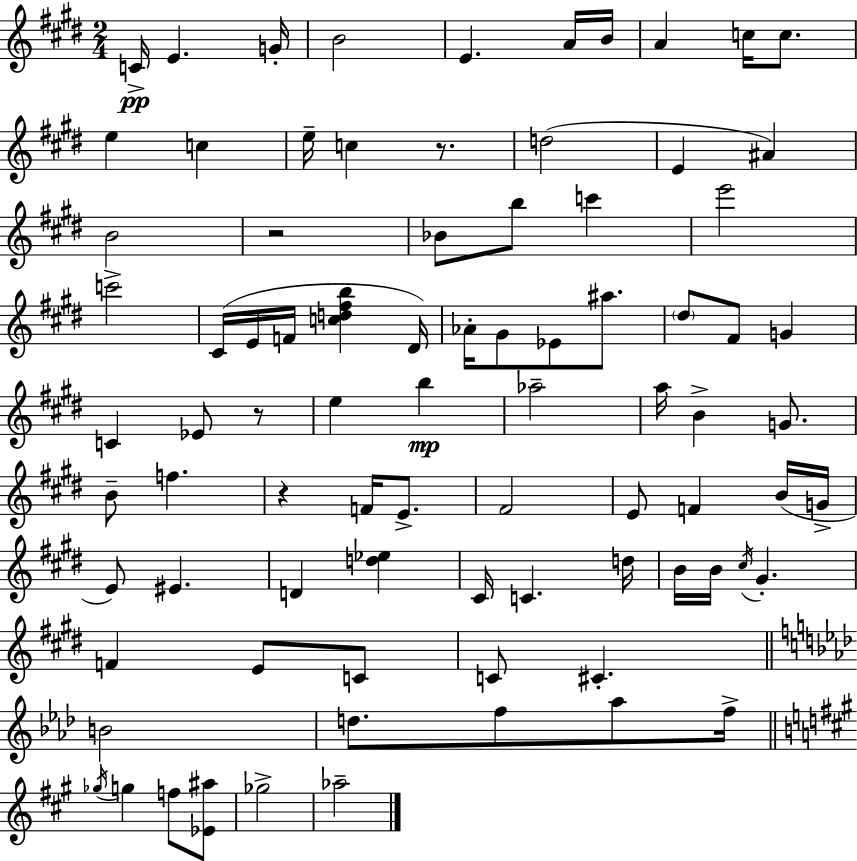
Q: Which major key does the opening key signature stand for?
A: E major